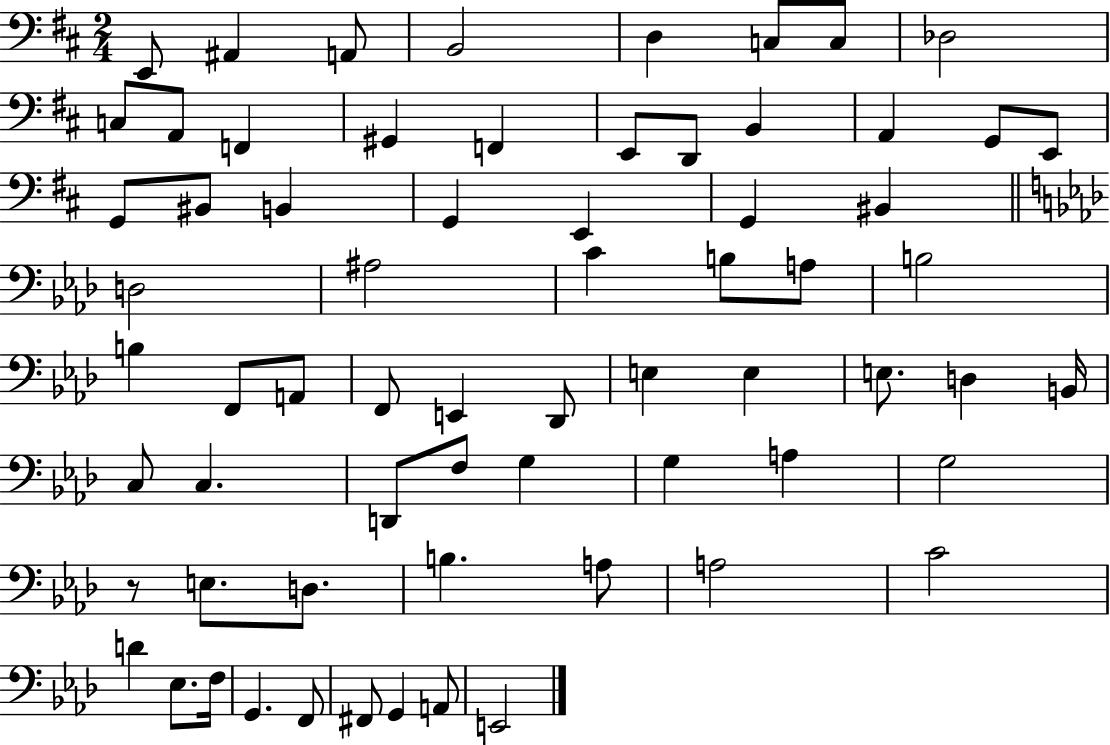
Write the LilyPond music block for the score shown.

{
  \clef bass
  \numericTimeSignature
  \time 2/4
  \key d \major
  e,8 ais,4 a,8 | b,2 | d4 c8 c8 | des2 | \break c8 a,8 f,4 | gis,4 f,4 | e,8 d,8 b,4 | a,4 g,8 e,8 | \break g,8 bis,8 b,4 | g,4 e,4 | g,4 bis,4 | \bar "||" \break \key aes \major d2 | ais2 | c'4 b8 a8 | b2 | \break b4 f,8 a,8 | f,8 e,4 des,8 | e4 e4 | e8. d4 b,16 | \break c8 c4. | d,8 f8 g4 | g4 a4 | g2 | \break r8 e8. d8. | b4. a8 | a2 | c'2 | \break d'4 ees8. f16 | g,4. f,8 | fis,8 g,4 a,8 | e,2 | \break \bar "|."
}